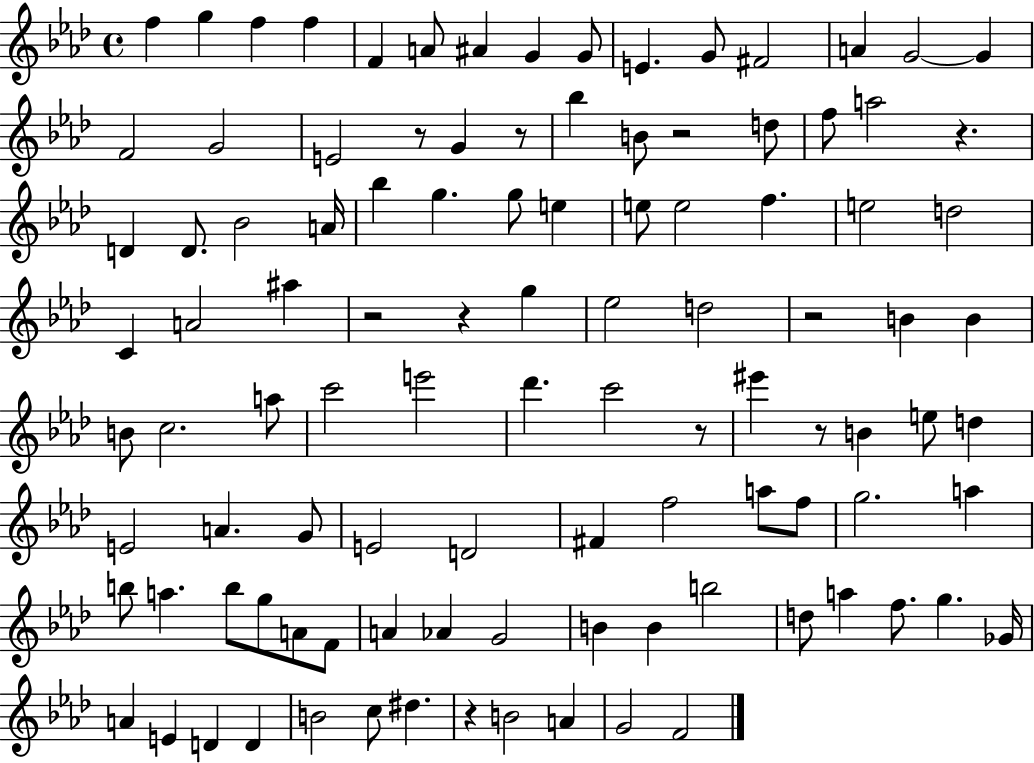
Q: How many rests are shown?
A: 10